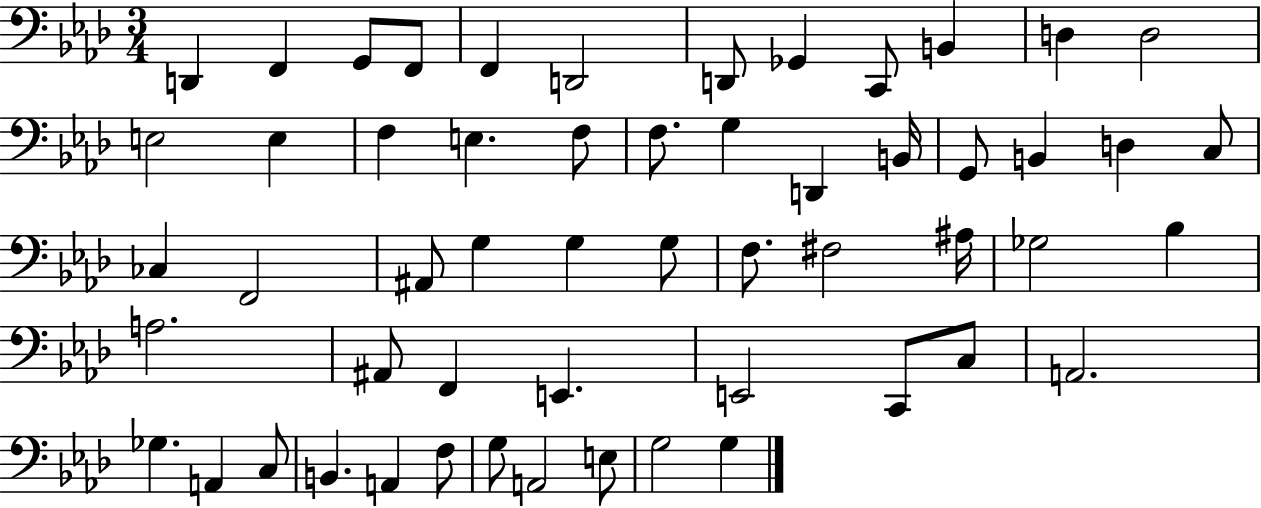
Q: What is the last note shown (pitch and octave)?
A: G3